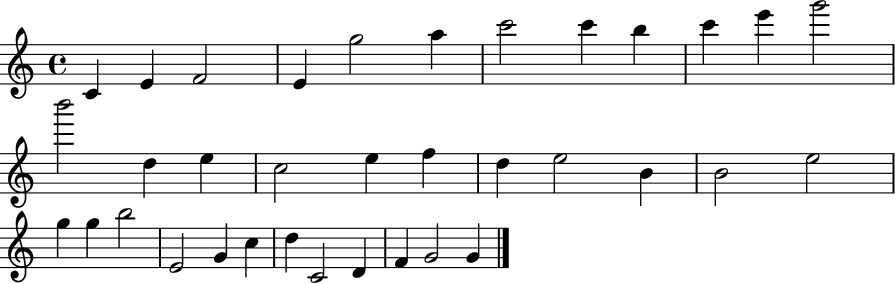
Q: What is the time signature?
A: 4/4